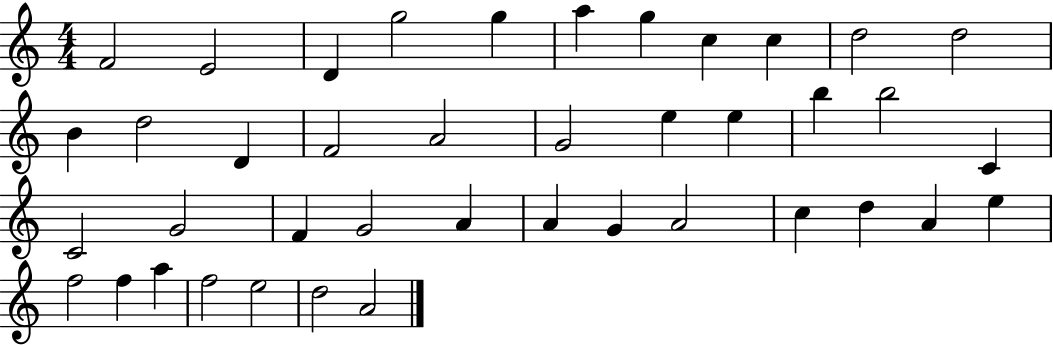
F4/h E4/h D4/q G5/h G5/q A5/q G5/q C5/q C5/q D5/h D5/h B4/q D5/h D4/q F4/h A4/h G4/h E5/q E5/q B5/q B5/h C4/q C4/h G4/h F4/q G4/h A4/q A4/q G4/q A4/h C5/q D5/q A4/q E5/q F5/h F5/q A5/q F5/h E5/h D5/h A4/h